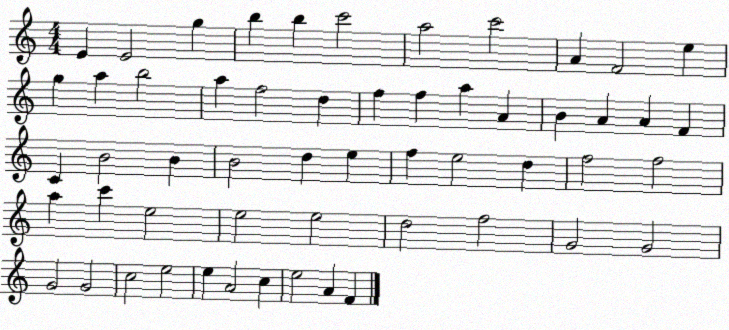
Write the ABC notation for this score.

X:1
T:
M:4/4
L:1/8
K:C
E2 E4 g2 | b2 b2 c'4 | a4 c'4 | A2 F4 e2 |
g2 a2 b4 | a2 f4 d2 | f2 f2 a2 A2 | B2 A2 A2 F2 |
C2 B4 B2 | B4 d2 e2 | f2 e4 d2 | f4 f4 |
a2 c'2 e4 | e4 e4 | d4 f4 | G4 G4 |
G4 G4 | c4 e4 | e2 A4 c2 | e4 A2 F2 |]